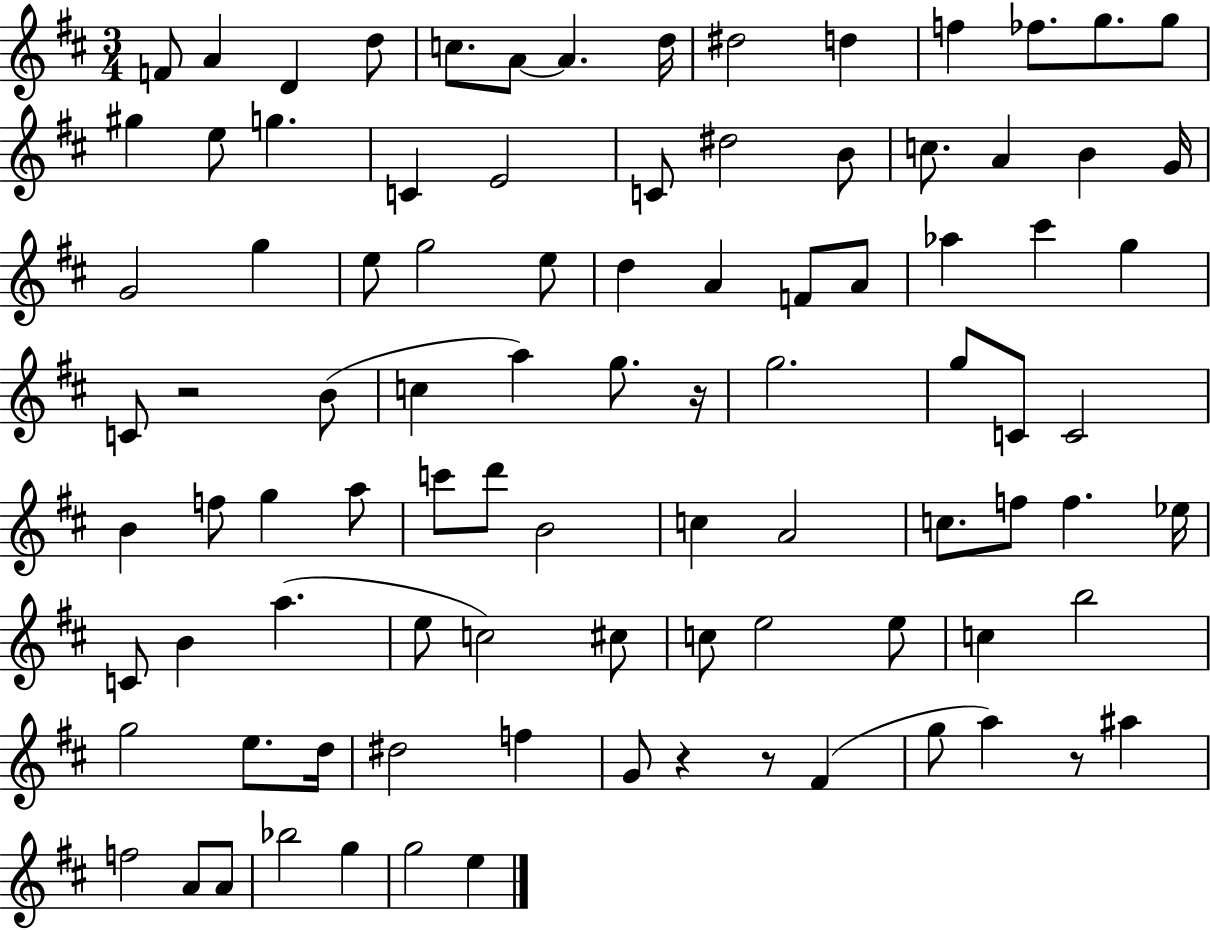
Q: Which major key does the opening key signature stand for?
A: D major